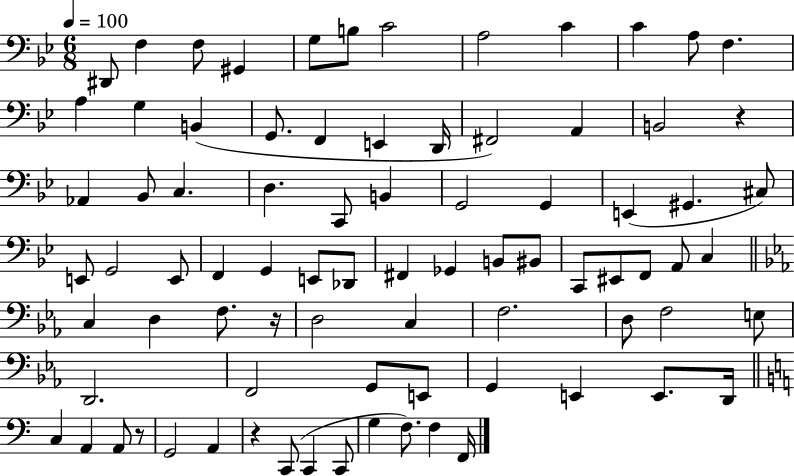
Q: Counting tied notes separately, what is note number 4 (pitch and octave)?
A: G#2